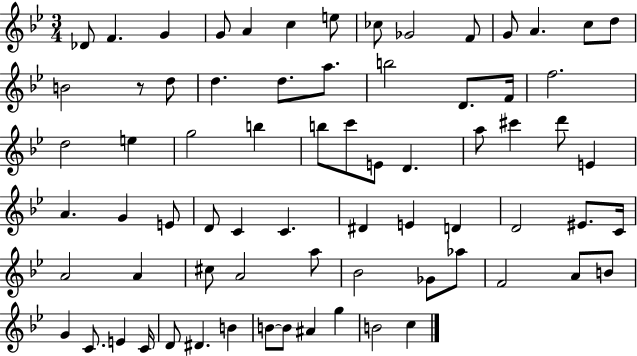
Db4/e F4/q. G4/q G4/e A4/q C5/q E5/e Cb5/e Gb4/h F4/e G4/e A4/q. C5/e D5/e B4/h R/e D5/e D5/q. D5/e. A5/e. B5/h D4/e. F4/s F5/h. D5/h E5/q G5/h B5/q B5/e C6/e E4/e D4/q. A5/e C#6/q D6/e E4/q A4/q. G4/q E4/e D4/e C4/q C4/q. D#4/q E4/q D4/q D4/h E#4/e. C4/s A4/h A4/q C#5/e A4/h A5/e Bb4/h Gb4/e Ab5/e F4/h A4/e B4/e G4/q C4/e. E4/q C4/s D4/e D#4/q. B4/q B4/e B4/e A#4/q G5/q B4/h C5/q